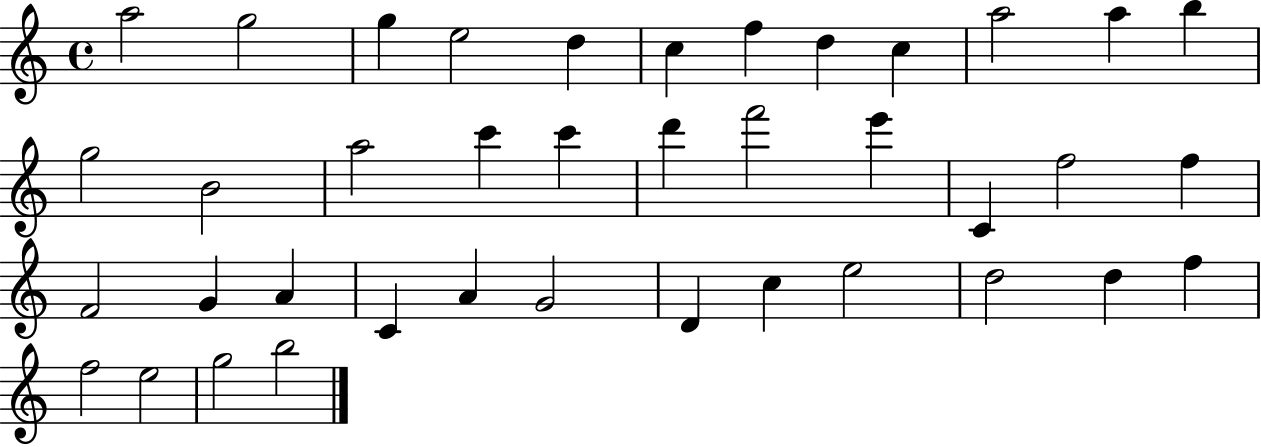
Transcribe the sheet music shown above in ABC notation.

X:1
T:
M:C
L:1/8
K:C
a4 g4 | g2 e4 d2 | c2 f2 d2 c2 | a4 a2 b2 |
g4 B4 | a4 c'2 c'2 | d'2 f'4 e'2 | C2 f4 f2 |
F4 G2 A2 | C2 A2 G4 | D2 c2 e4 | d4 d2 f2 |
f4 e4 | g4 b4 |]